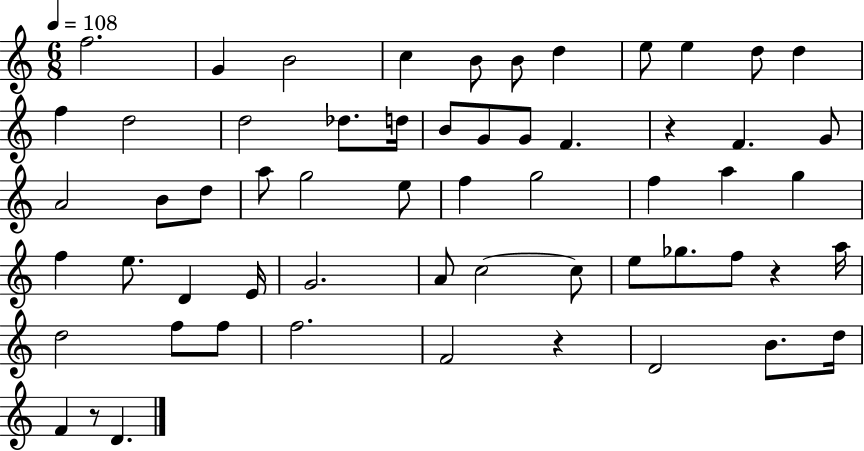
{
  \clef treble
  \numericTimeSignature
  \time 6/8
  \key c \major
  \tempo 4 = 108
  f''2. | g'4 b'2 | c''4 b'8 b'8 d''4 | e''8 e''4 d''8 d''4 | \break f''4 d''2 | d''2 des''8. d''16 | b'8 g'8 g'8 f'4. | r4 f'4. g'8 | \break a'2 b'8 d''8 | a''8 g''2 e''8 | f''4 g''2 | f''4 a''4 g''4 | \break f''4 e''8. d'4 e'16 | g'2. | a'8 c''2~ c''8 | e''8 ges''8. f''8 r4 a''16 | \break d''2 f''8 f''8 | f''2. | f'2 r4 | d'2 b'8. d''16 | \break f'4 r8 d'4. | \bar "|."
}